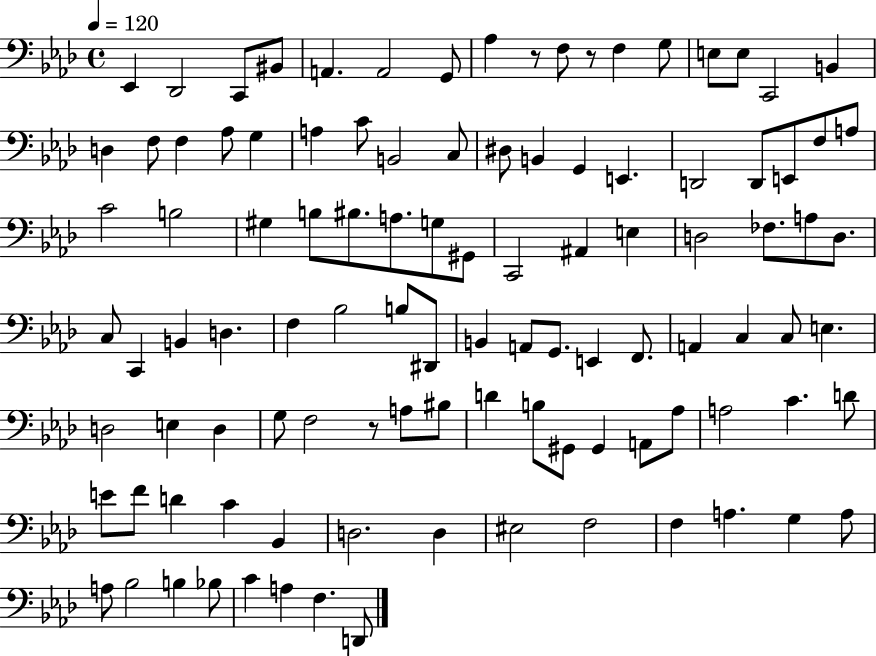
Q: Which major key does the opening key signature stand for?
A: Ab major